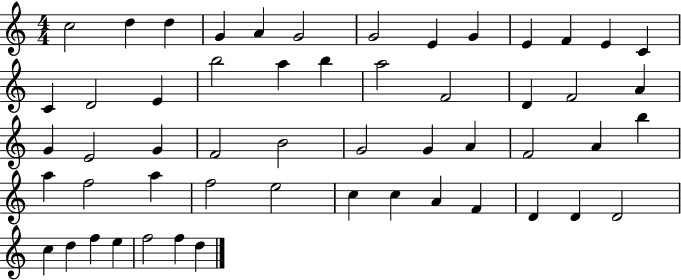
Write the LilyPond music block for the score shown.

{
  \clef treble
  \numericTimeSignature
  \time 4/4
  \key c \major
  c''2 d''4 d''4 | g'4 a'4 g'2 | g'2 e'4 g'4 | e'4 f'4 e'4 c'4 | \break c'4 d'2 e'4 | b''2 a''4 b''4 | a''2 f'2 | d'4 f'2 a'4 | \break g'4 e'2 g'4 | f'2 b'2 | g'2 g'4 a'4 | f'2 a'4 b''4 | \break a''4 f''2 a''4 | f''2 e''2 | c''4 c''4 a'4 f'4 | d'4 d'4 d'2 | \break c''4 d''4 f''4 e''4 | f''2 f''4 d''4 | \bar "|."
}